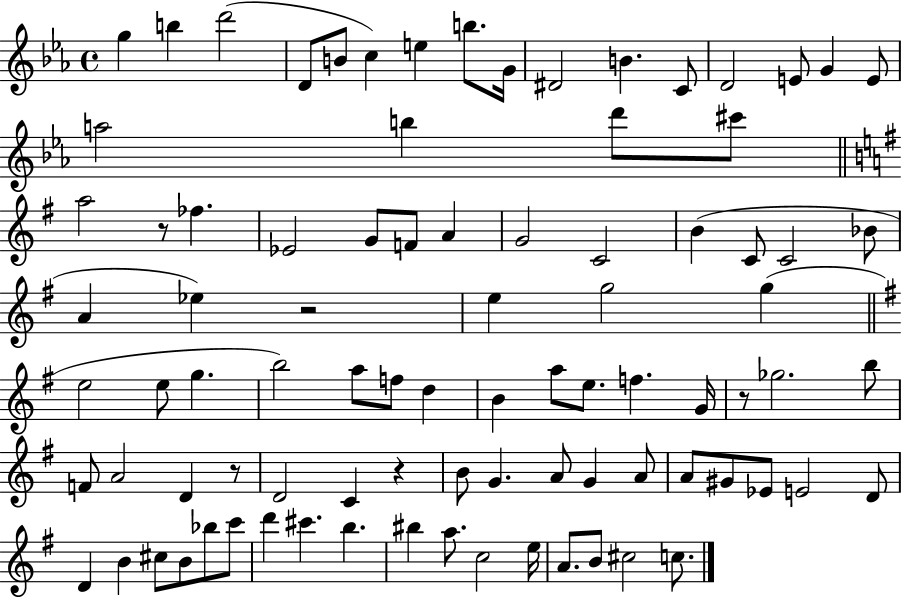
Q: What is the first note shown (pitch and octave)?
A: G5